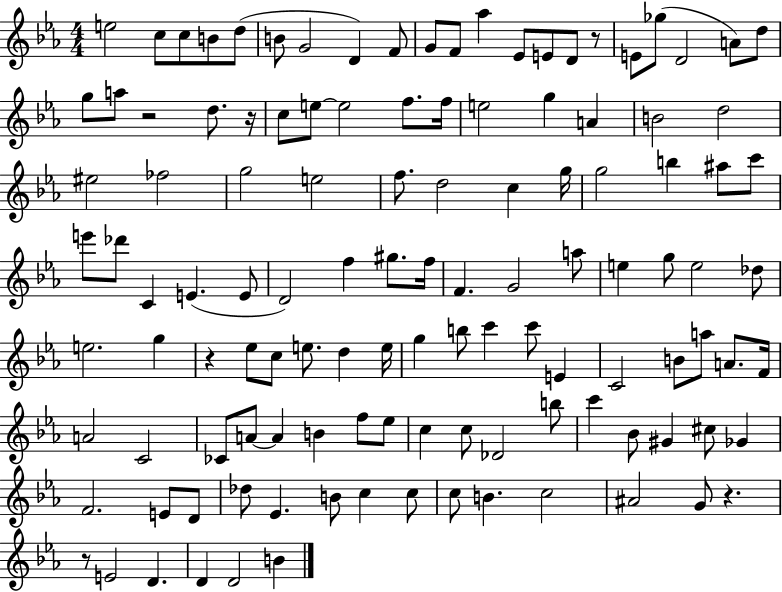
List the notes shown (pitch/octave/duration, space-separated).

E5/h C5/e C5/e B4/e D5/e B4/e G4/h D4/q F4/e G4/e F4/e Ab5/q Eb4/e E4/e D4/e R/e E4/e Gb5/e D4/h A4/e D5/e G5/e A5/e R/h D5/e. R/s C5/e E5/e E5/h F5/e. F5/s E5/h G5/q A4/q B4/h D5/h E#5/h Fb5/h G5/h E5/h F5/e. D5/h C5/q G5/s G5/h B5/q A#5/e C6/e E6/e Db6/e C4/q E4/q. E4/e D4/h F5/q G#5/e. F5/s F4/q. G4/h A5/e E5/q G5/e E5/h Db5/e E5/h. G5/q R/q Eb5/e C5/e E5/e. D5/q E5/s G5/q B5/e C6/q C6/e E4/q C4/h B4/e A5/e A4/e. F4/s A4/h C4/h Cb4/e A4/e A4/q B4/q F5/e Eb5/e C5/q C5/e Db4/h B5/e C6/q Bb4/e G#4/q C#5/e Gb4/q F4/h. E4/e D4/e Db5/e Eb4/q. B4/e C5/q C5/e C5/e B4/q. C5/h A#4/h G4/e R/q. R/e E4/h D4/q. D4/q D4/h B4/q